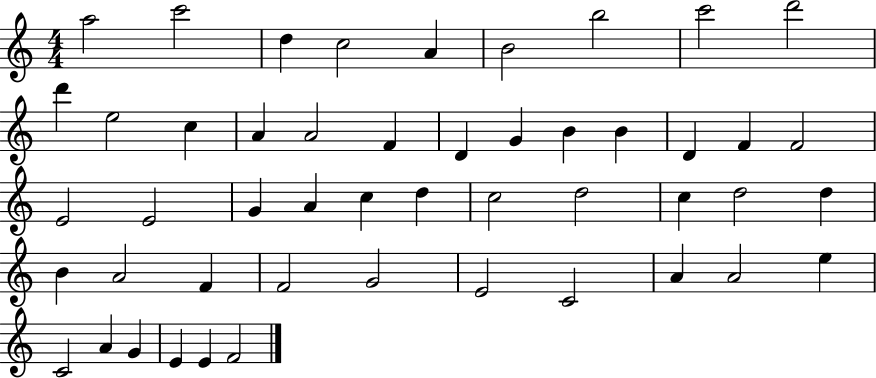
{
  \clef treble
  \numericTimeSignature
  \time 4/4
  \key c \major
  a''2 c'''2 | d''4 c''2 a'4 | b'2 b''2 | c'''2 d'''2 | \break d'''4 e''2 c''4 | a'4 a'2 f'4 | d'4 g'4 b'4 b'4 | d'4 f'4 f'2 | \break e'2 e'2 | g'4 a'4 c''4 d''4 | c''2 d''2 | c''4 d''2 d''4 | \break b'4 a'2 f'4 | f'2 g'2 | e'2 c'2 | a'4 a'2 e''4 | \break c'2 a'4 g'4 | e'4 e'4 f'2 | \bar "|."
}